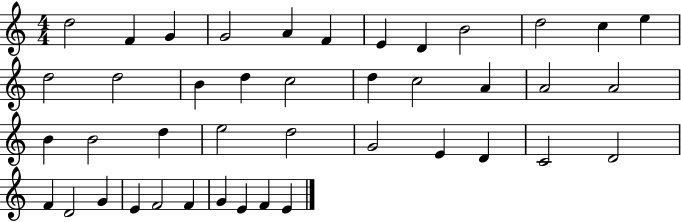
{
  \clef treble
  \numericTimeSignature
  \time 4/4
  \key c \major
  d''2 f'4 g'4 | g'2 a'4 f'4 | e'4 d'4 b'2 | d''2 c''4 e''4 | \break d''2 d''2 | b'4 d''4 c''2 | d''4 c''2 a'4 | a'2 a'2 | \break b'4 b'2 d''4 | e''2 d''2 | g'2 e'4 d'4 | c'2 d'2 | \break f'4 d'2 g'4 | e'4 f'2 f'4 | g'4 e'4 f'4 e'4 | \bar "|."
}